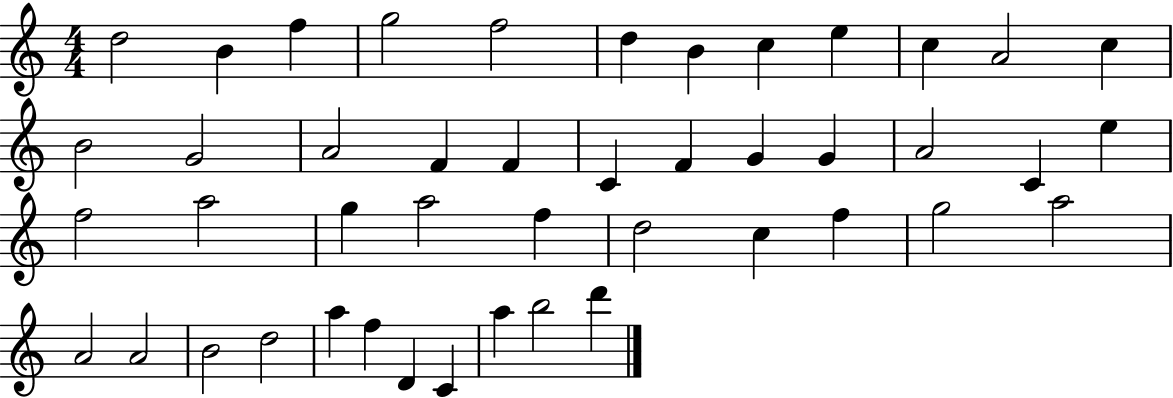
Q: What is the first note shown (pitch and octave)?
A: D5